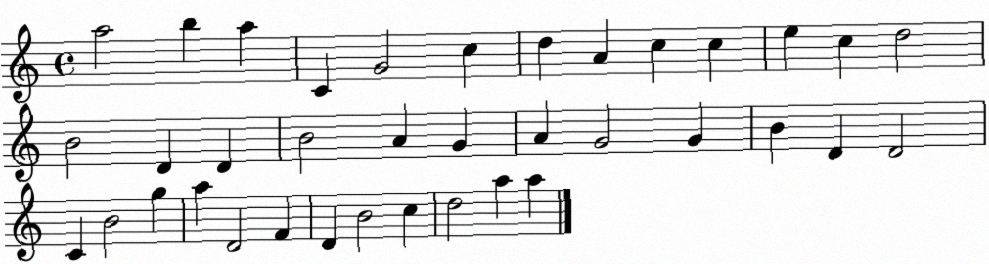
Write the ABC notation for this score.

X:1
T:
M:C
L:1/8
K:C
a4 b2 a2 | C2 G4 c2 | d2 A2 c2 c2 | e2 c2 d4 |
B4 D2 D2 | B4 A2 G2 | A2 G4 G2 | B2 D2 D4 |
C2 B4 g2 | a2 D4 F2 | D2 B4 c2 | d4 a2 a2 |]